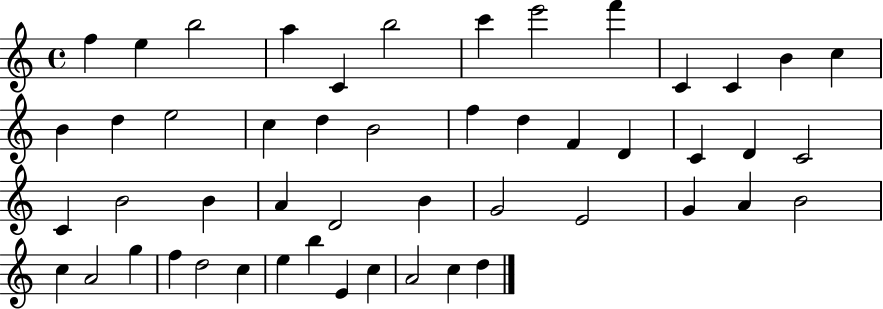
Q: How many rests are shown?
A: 0